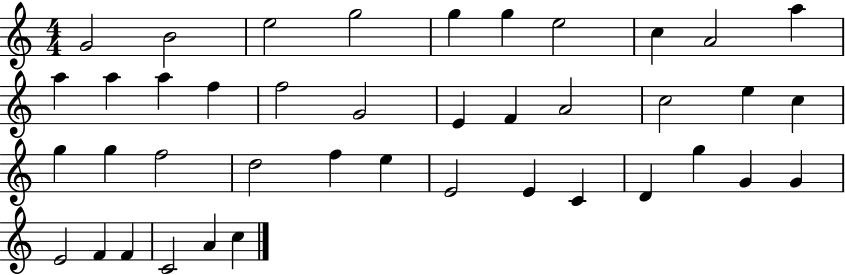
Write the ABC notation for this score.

X:1
T:
M:4/4
L:1/8
K:C
G4 B4 | e4 g4 | g2 g2 e4 | c2 A4 a2 |
a2 a2 a2 f2 | f4 G4 | E2 F2 A4 | c4 e2 c2 |
g2 g2 f4 | d4 f2 e2 | E4 E2 C2 | D2 g2 G2 G2 |
E4 F2 F2 | C4 A2 c2 |]